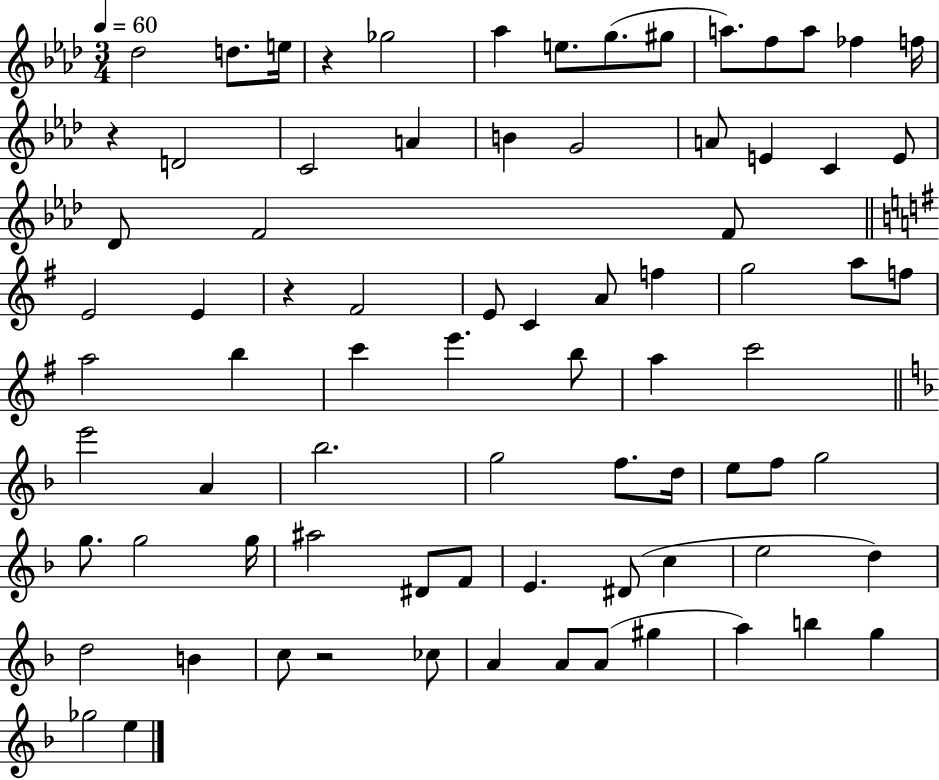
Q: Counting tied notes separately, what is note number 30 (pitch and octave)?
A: C4